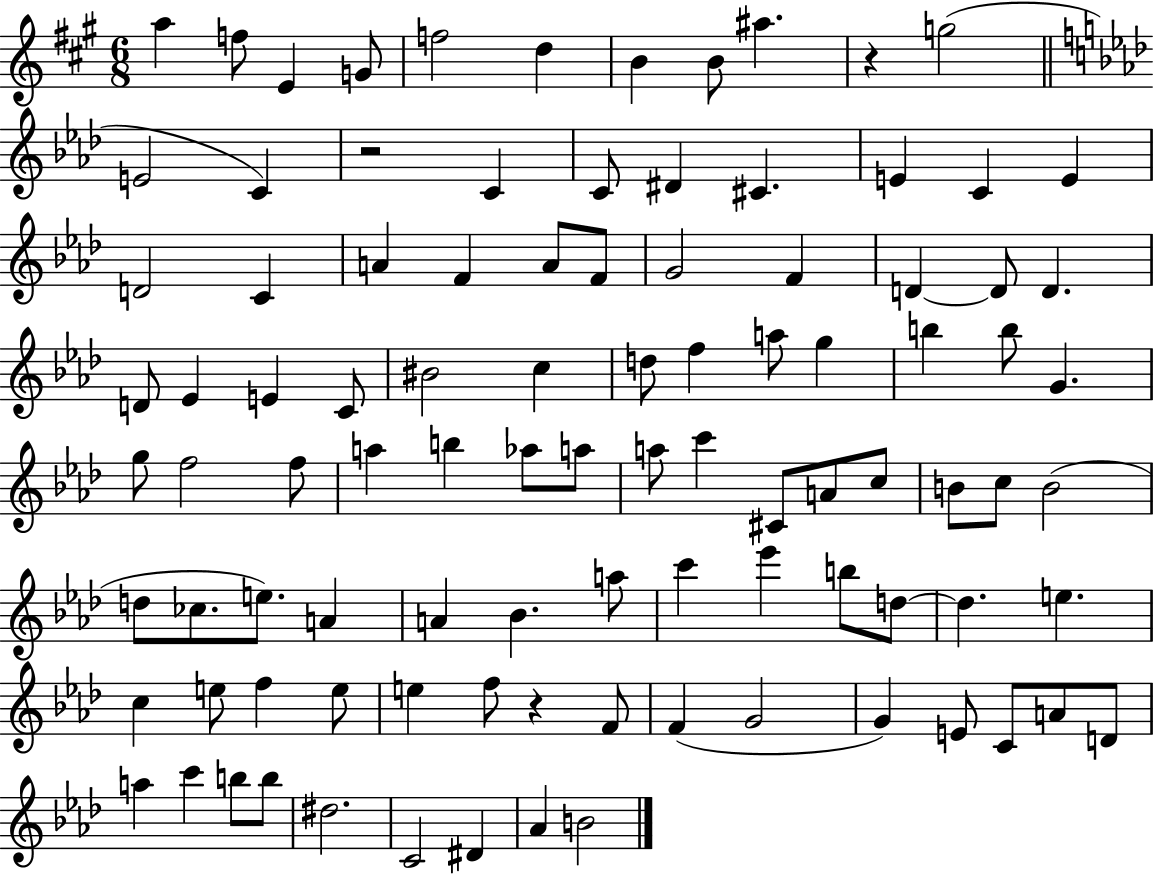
X:1
T:
M:6/8
L:1/8
K:A
a2 =f E2 =G | =f4 d2 | B2 B ^a3 | z2 (=g4 ||
K:Ab
=E4 C2) | z4 C2 | C ^D2 ^C3 | =E2 C2 =E2 |
=D4 C2 | =A2 F2 =A F | G4 F2 | =D2- =D =D3 |
=D E2 =E2 C | ^B4 c2 | =d f2 =a g2 | =b2 =b G3 |
g f4 f | =a2 =b2 _a =a | =a c'2 ^C =A =c | =B c (=B4 |
=d _c3/2 =e3/2) =A2 | =A2 B3 =a | c'2 e'2 =b =d- | =d3 =e3 |
c2 =e f2 =e | =e2 f z2 F | (F2 G4 | G2) =E C =A =D |
=a2 c'2 =b =b | ^d6 | C4 ^D2 | A2 =B4 |]